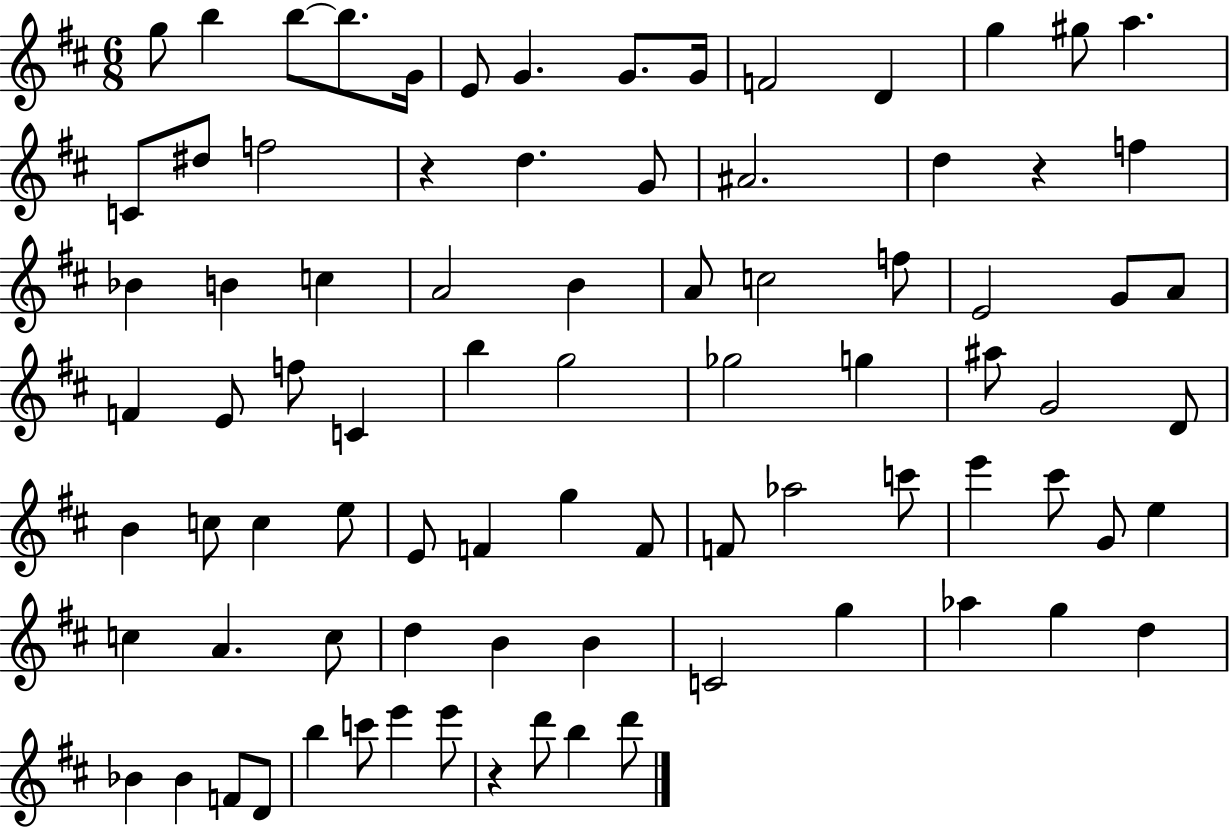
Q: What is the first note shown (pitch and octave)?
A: G5